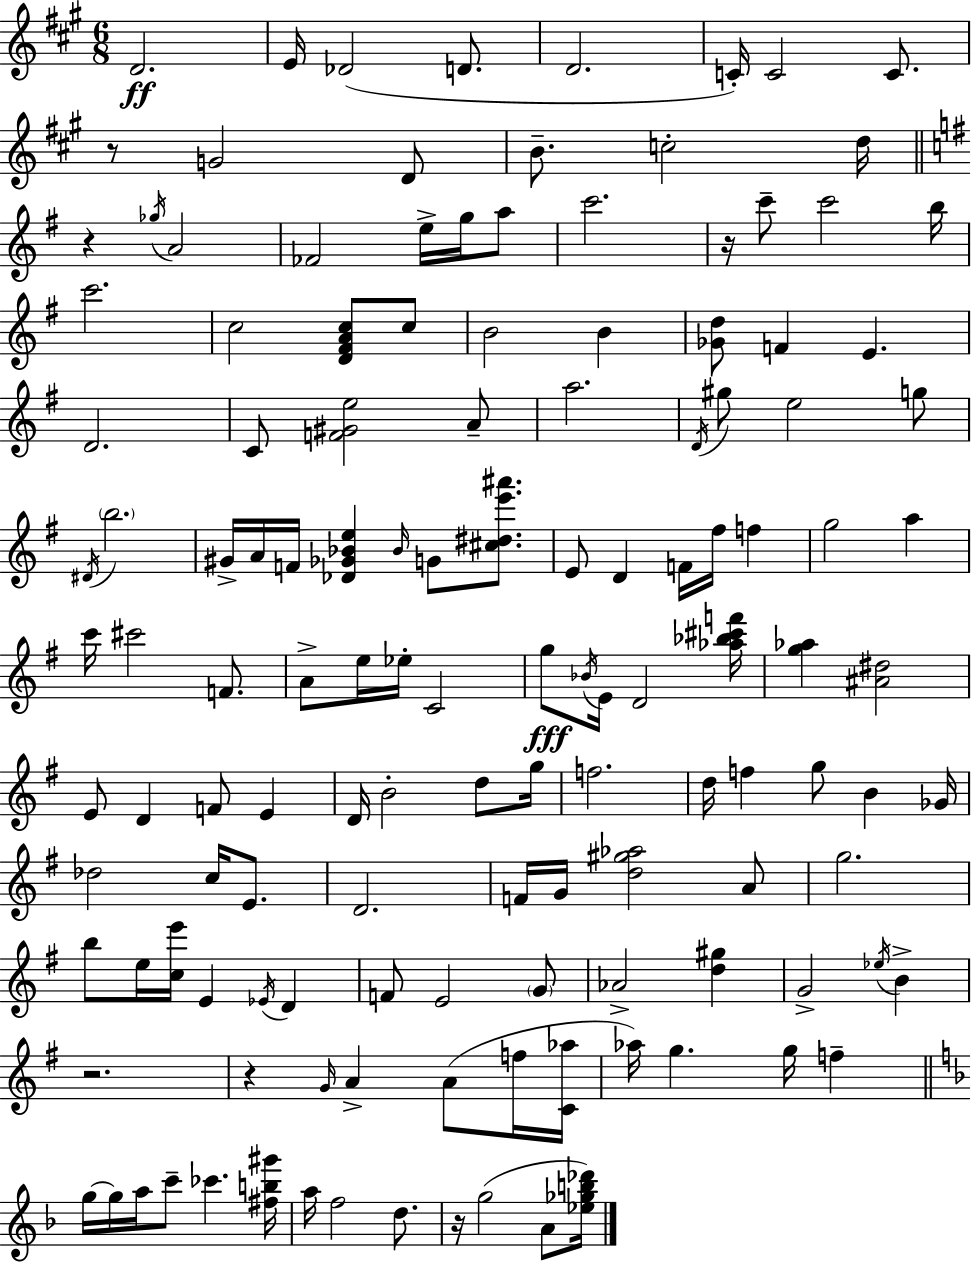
X:1
T:
M:6/8
L:1/8
K:A
!ff!D6 | E/2 (_D4 =D3/2 | D6 | .=C/2) =C4 =C3/2 |
z =G4 D | !tenuto!B3/2 .=c4 d/2 ||
K:Em
z2 {/_g/2} A4 | _F4 !accent!e/2 g/2 a | c'6 | z/2 !tenuto!c' c'4 b/2 |
c'6 | c4 [DFAc] c | B4 B2 | [_Gd] =F2 E3 |
D6 | C [=F^Ge]4 !tenuto!A | a6 | {/D/2} ^g e4 =g |
{/^D/2} b6 | !accent!^G/2 A/2 =F/2 [_D_G_Be]2 {_B/2} =G [^c^de'^a']3/2 | E D2 =F/2 ^f/2 =f2 | g4 a2 |
c'/2 ^c'4 =F3/2 | !accent!A e/2 ._e/2 C4 | !fff!g {/_B/2} E/2 D4 [_a_b^c'=f']/2 | [g_a]2 [^A^d]4 |
E D2 =F E2 | D/2 .B4 d g/2 | =f6 | d/2 =f2 g B2 _G/2 |
_d4 c/2 E3/2 | D6 | =F/2 G/2 [d^g_a]4 =A | g6 |
b e/2 [ce']/2 E2 {/_E/2} D2 | =F E4 G | !accent!_A4 [d^g]2 | !accent!G4 {/_e/2} !accent!B2 |
z6 | z2 {G/2} !accent!A2 (A =f/2 [C_a]/2 | _a/2) g3 g/2 !tenuto!=f2 ||
K:F
g/2- g/2 a/2 !tenuto!c' _c'3 [^f=b^g']/2 | a/2 f4 d3/2 | z/2 (g4 A [_e_g=b_d']/2) |]